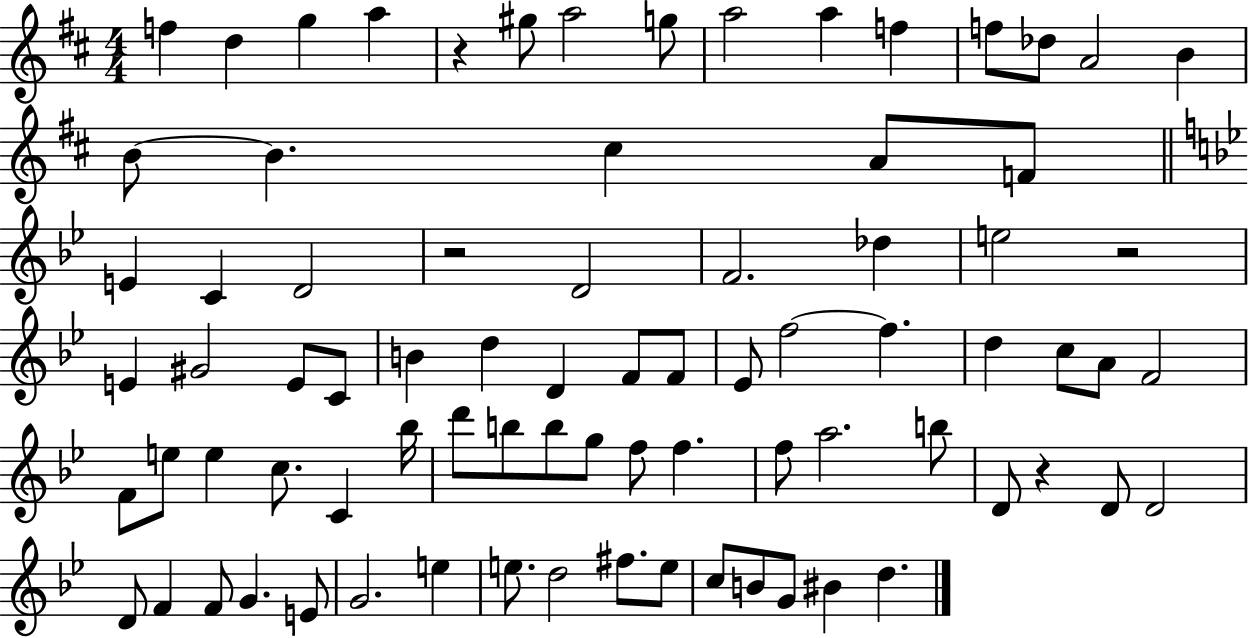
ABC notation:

X:1
T:
M:4/4
L:1/8
K:D
=f2 d2 g2 a2 | z2 ^g a4 =g | a4 a2 =f2 | =f _d A4 B2 |
B- B3 c2 A =F ||
K:Gm
=E2 C2 D4 | z4 D4 | F6 _d2 | =e4 z4 |
=E2 ^G4 =E C | =B2 d2 D2 F F | E f4- f3 | d2 c A F4 |
F =e =e2 c3/2 C2 b/2 | d' =b =b g f f3 | f a6 =b | D z2 D D4 |
D F2 F G3 =E | G6 =e2 | =e3/2 d4 ^f3/2 =e | c =B G ^B2 d3 |]